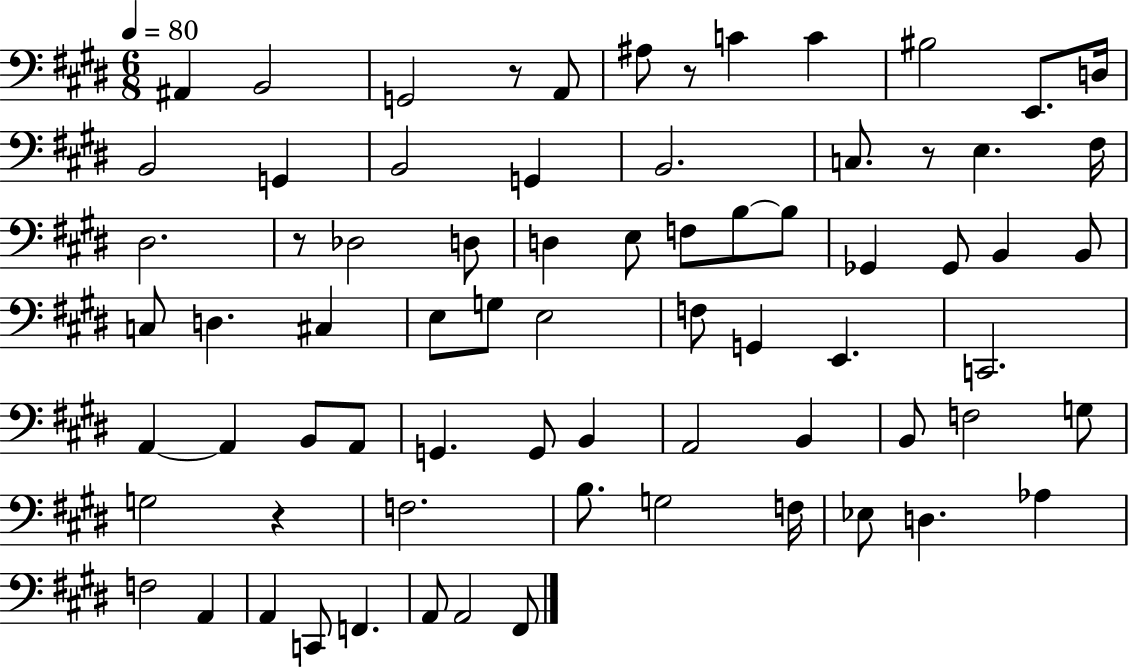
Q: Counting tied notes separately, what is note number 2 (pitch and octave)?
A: B2